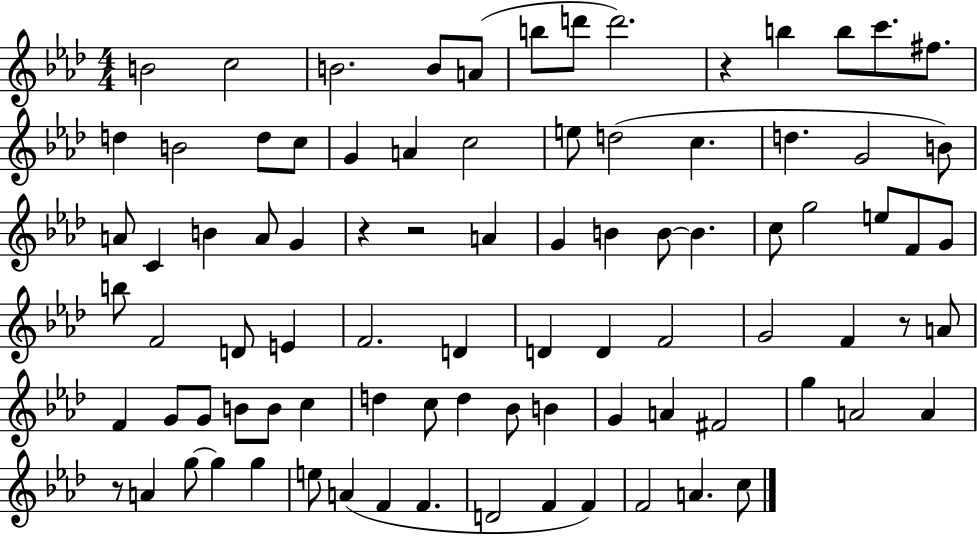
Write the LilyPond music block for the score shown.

{
  \clef treble
  \numericTimeSignature
  \time 4/4
  \key aes \major
  b'2 c''2 | b'2. b'8 a'8( | b''8 d'''8 d'''2.) | r4 b''4 b''8 c'''8. fis''8. | \break d''4 b'2 d''8 c''8 | g'4 a'4 c''2 | e''8 d''2( c''4. | d''4. g'2 b'8) | \break a'8 c'4 b'4 a'8 g'4 | r4 r2 a'4 | g'4 b'4 b'8~ b'4. | c''8 g''2 e''8 f'8 g'8 | \break b''8 f'2 d'8 e'4 | f'2. d'4 | d'4 d'4 f'2 | g'2 f'4 r8 a'8 | \break f'4 g'8 g'8 b'8 b'8 c''4 | d''4 c''8 d''4 bes'8 b'4 | g'4 a'4 fis'2 | g''4 a'2 a'4 | \break r8 a'4 g''8~ g''4 g''4 | e''8 a'4( f'4 f'4. | d'2 f'4 f'4) | f'2 a'4. c''8 | \break \bar "|."
}